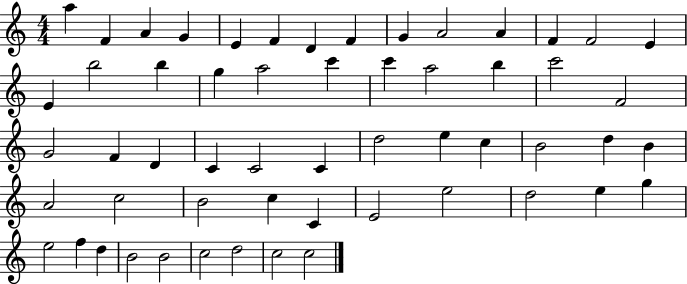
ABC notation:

X:1
T:
M:4/4
L:1/8
K:C
a2 F2 A2 G2 | E2 F2 D2 F2 | G2 A4 A2 | F2 F4 E2 |
E2 b4 b2 | g2 a4 c'2 | c'2 a4 b2 | c'4 F4 |
G4 F2 D2 | C2 C4 C2 | d4 e2 c2 | B4 d2 B2 |
A4 c4 | B4 c2 C2 | E4 e4 | d4 e2 g2 |
e4 f2 d2 | B4 B4 | c4 d4 | c4 c4 |]